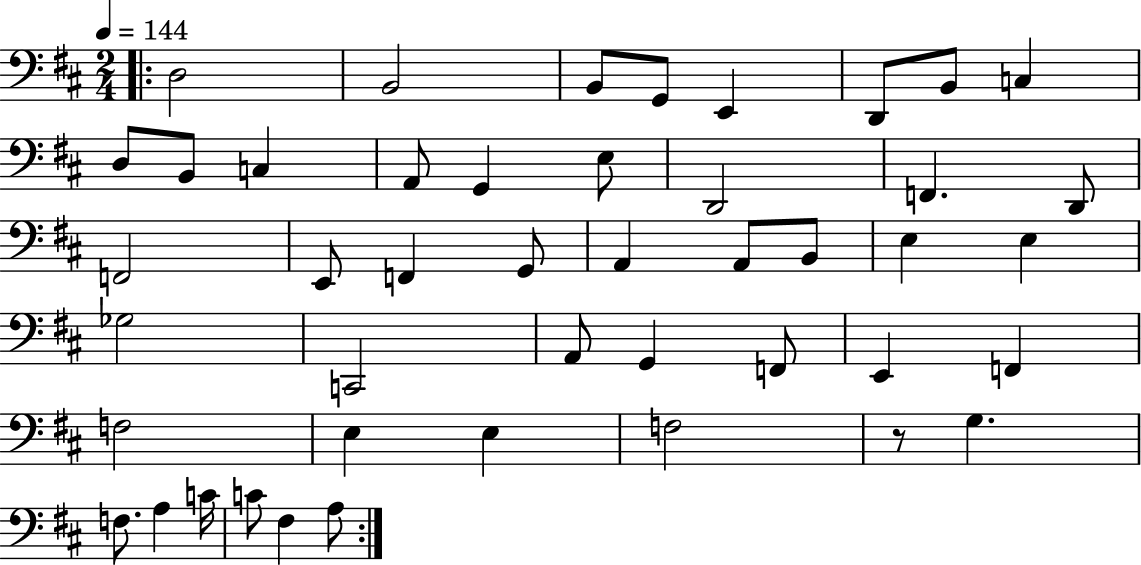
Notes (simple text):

D3/h B2/h B2/e G2/e E2/q D2/e B2/e C3/q D3/e B2/e C3/q A2/e G2/q E3/e D2/h F2/q. D2/e F2/h E2/e F2/q G2/e A2/q A2/e B2/e E3/q E3/q Gb3/h C2/h A2/e G2/q F2/e E2/q F2/q F3/h E3/q E3/q F3/h R/e G3/q. F3/e. A3/q C4/s C4/e F#3/q A3/e